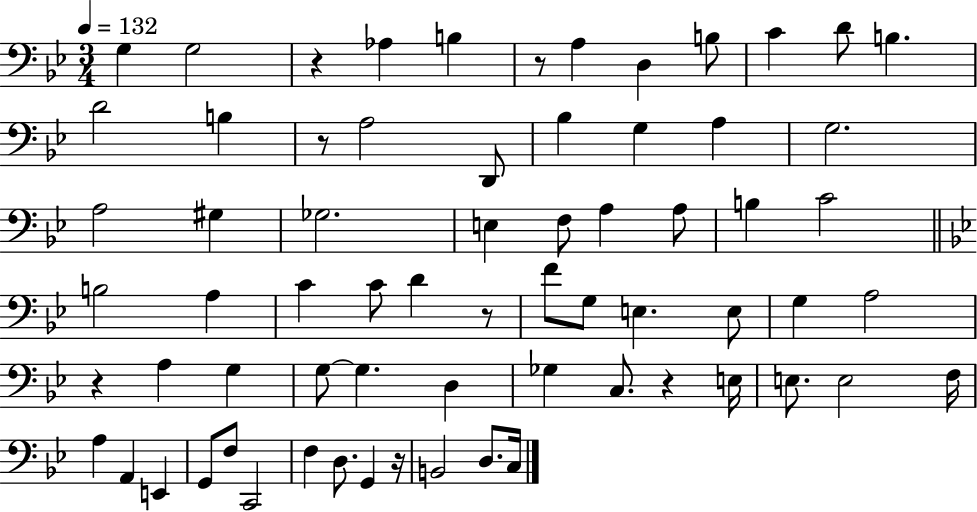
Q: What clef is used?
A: bass